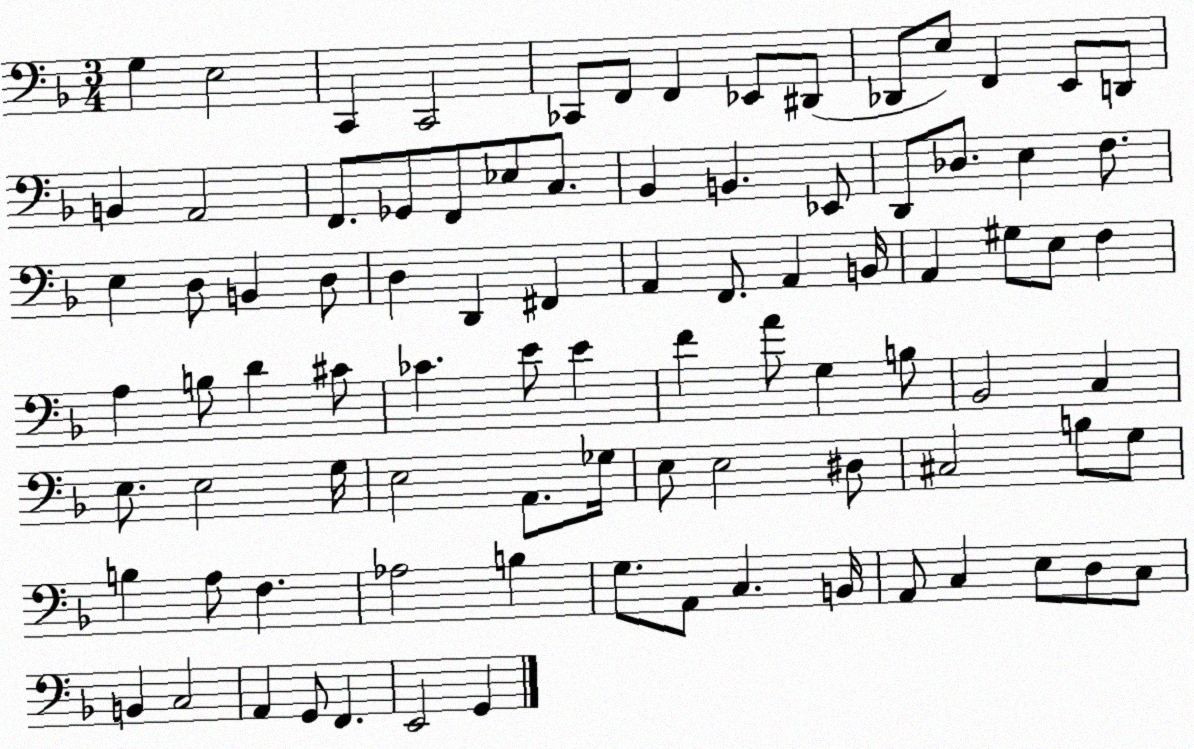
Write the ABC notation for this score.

X:1
T:
M:3/4
L:1/8
K:F clef=bass
G,2 E,4 | C,,2 C,,4 | _C,, F,, F,,2 _E,, (^D,, | _D,, E,) F,,2 E,, =D,, |
=B,,2 A,,4 | F,,3/2 _G,, F,, _E, C,3/2 | B,,2 =B,,3 _E,, | D,, _D,3/2 E,2 F,3/2 |
E,2 D, =B,,2 D, | D,2 D,,2 ^F,,2 | A,,2 F,,3/2 A,,2 =B,,/2 | A,,2 ^G, E, F,2 |
A,2 =B, D2 ^C | _C3 E E2 | F2 A G,2 =B, | B,,4 C,2 |
E,3/2 E,4 G,/2 | E,4 A,,3/2 _G,/2 | E, E,4 ^D, | ^C,4 =B, G, |
=B,2 A, F,3 | _A,4 =B,2 | G,3/2 A,, C,3 =B,,/2 | A,, C,2 E, D, C, |
=B,,2 C,4 | A,,2 G,, F,,3 | E,,4 G,,2 |]